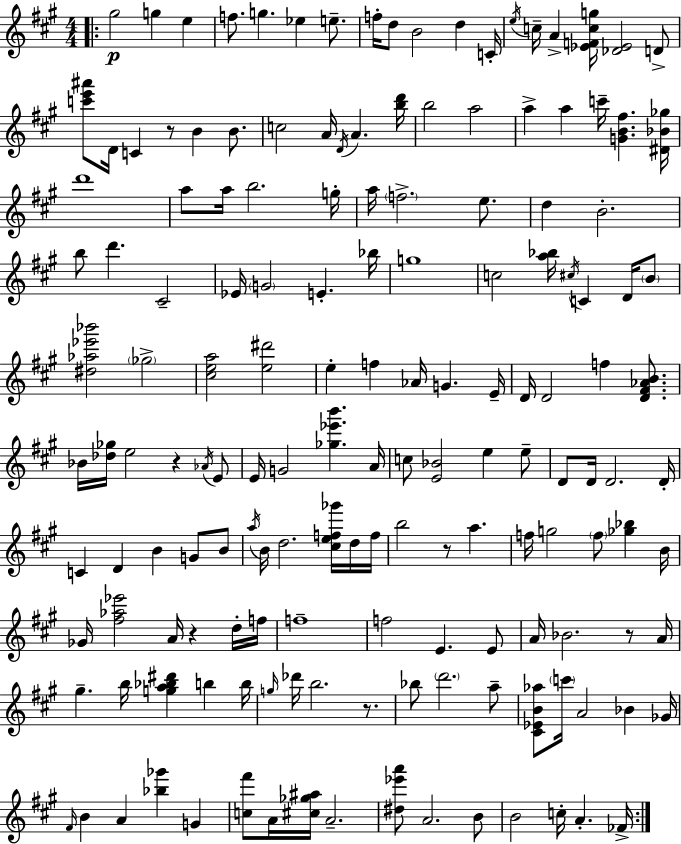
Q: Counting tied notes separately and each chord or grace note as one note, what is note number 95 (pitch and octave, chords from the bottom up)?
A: A5